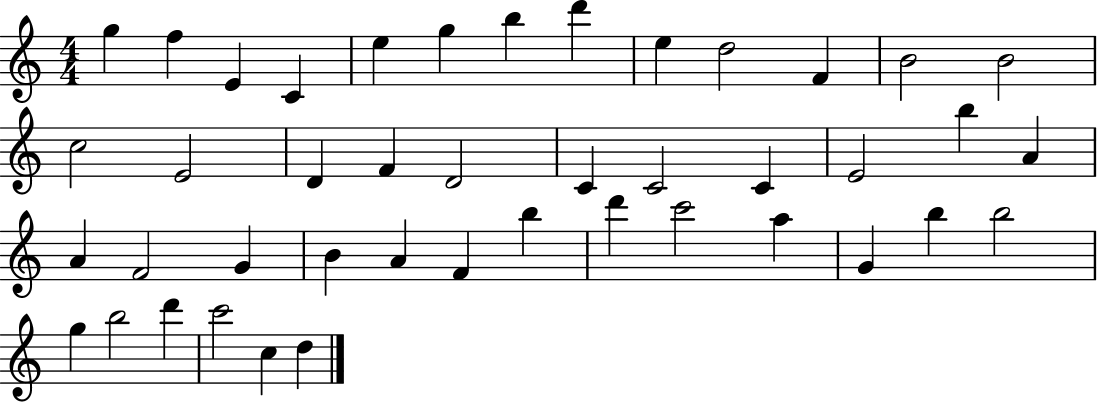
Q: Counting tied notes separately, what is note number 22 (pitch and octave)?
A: E4